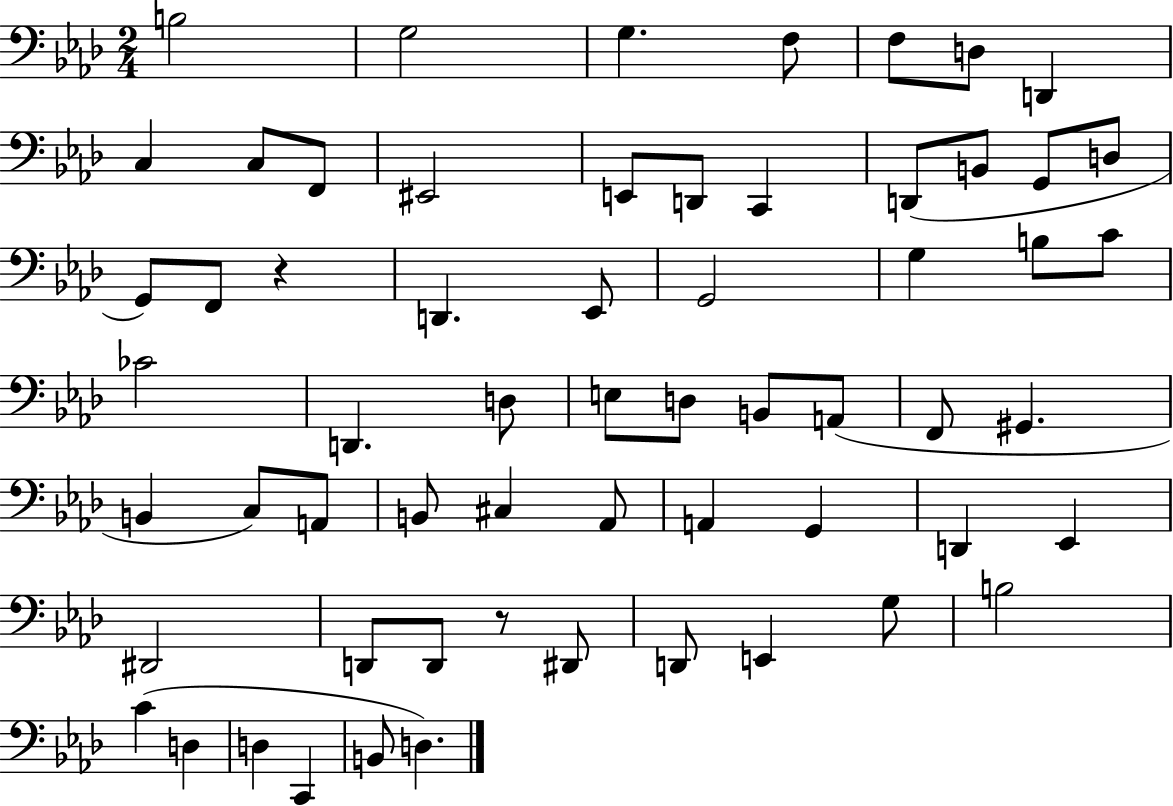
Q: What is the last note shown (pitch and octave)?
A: D3